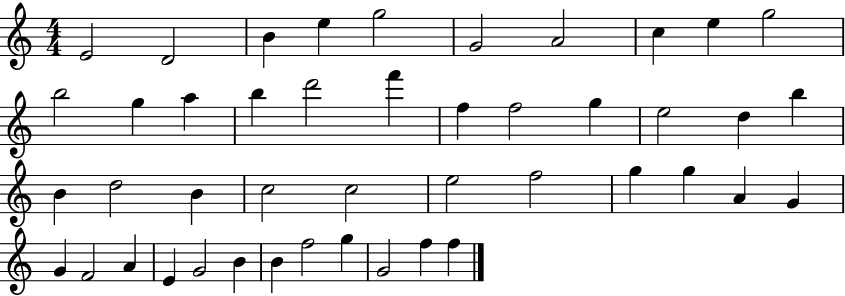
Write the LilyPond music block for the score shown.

{
  \clef treble
  \numericTimeSignature
  \time 4/4
  \key c \major
  e'2 d'2 | b'4 e''4 g''2 | g'2 a'2 | c''4 e''4 g''2 | \break b''2 g''4 a''4 | b''4 d'''2 f'''4 | f''4 f''2 g''4 | e''2 d''4 b''4 | \break b'4 d''2 b'4 | c''2 c''2 | e''2 f''2 | g''4 g''4 a'4 g'4 | \break g'4 f'2 a'4 | e'4 g'2 b'4 | b'4 f''2 g''4 | g'2 f''4 f''4 | \break \bar "|."
}